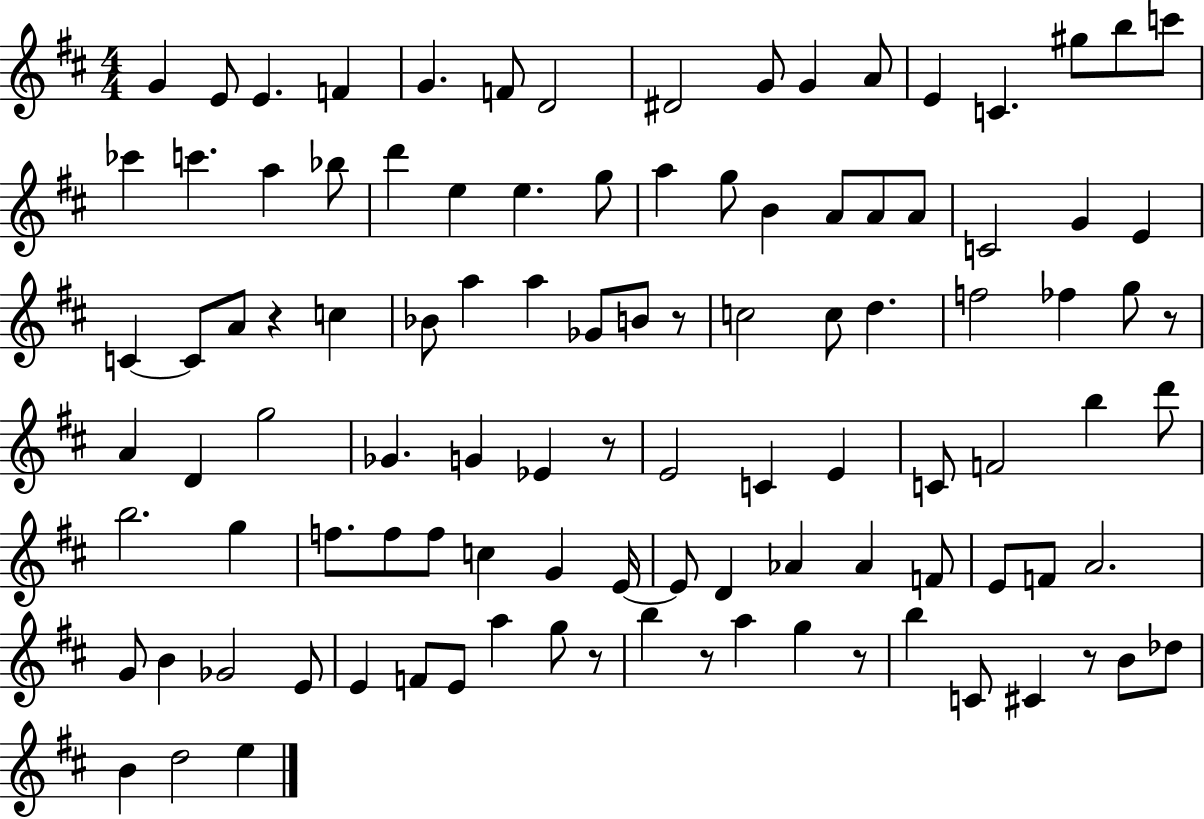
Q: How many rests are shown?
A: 8